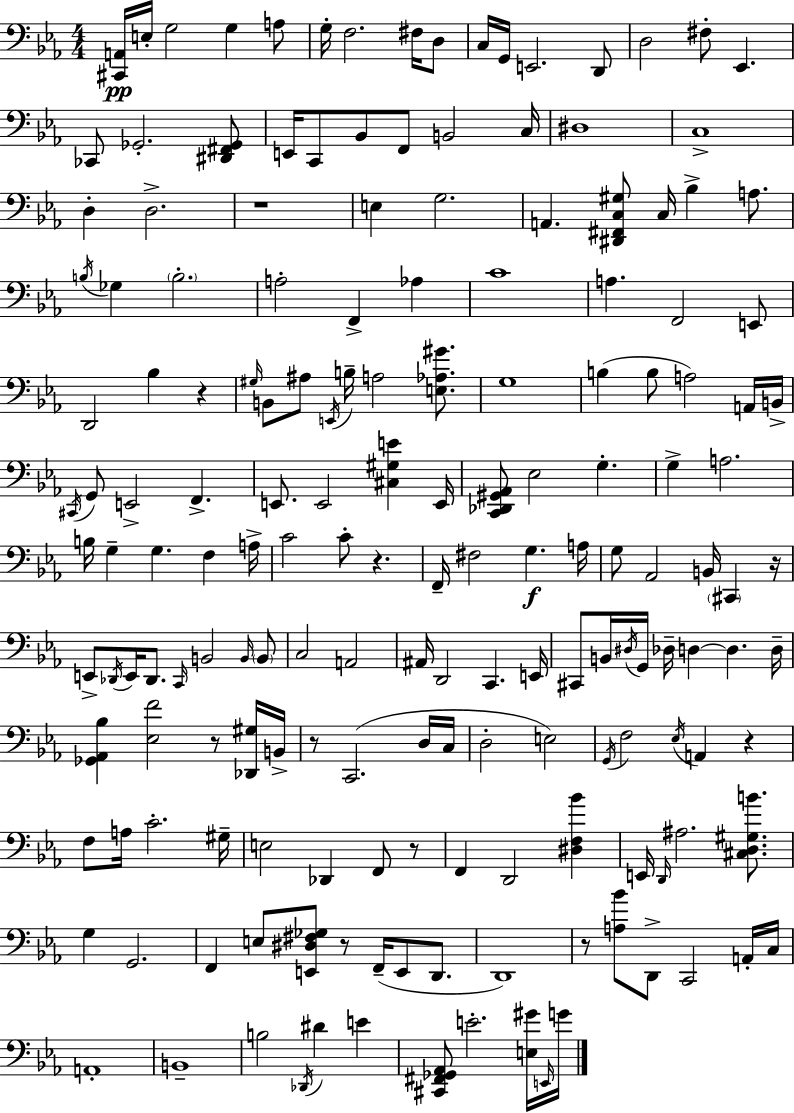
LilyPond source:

{
  \clef bass
  \numericTimeSignature
  \time 4/4
  \key c \minor
  <cis, a,>16\pp e16-. g2 g4 a8 | g16-. f2. fis16 d8 | c16 g,16 e,2. d,8 | d2 fis8-. ees,4. | \break ces,8 ges,2.-. <dis, fis, ges,>8 | e,16 c,8 bes,8 f,8 b,2 c16 | dis1 | c1-> | \break d4-. d2.-> | r1 | e4 g2. | a,4. <dis, fis, c gis>8 c16 bes4-> a8. | \break \acciaccatura { b16 } ges4 \parenthesize b2.-. | a2-. f,4-> aes4 | c'1 | a4. f,2 e,8 | \break d,2 bes4 r4 | \grace { gis16 } b,8 ais8 \acciaccatura { e,16 } b16-- a2 <e aes gis'>8. | g1 | b4( b8 a2) a,16 b,16-> | \break \acciaccatura { cis,16 } g,8 e,2-> f,4.-> | e,8. e,2 <cis gis e'>4 e,16 | <c, des, gis, aes,>8 ees2 g4.-. | g4-> a2. | \break b16 g4-- g4. f4 a16-> | c'2 c'8-. r4. | f,16-- fis2 g4.\f a16 | g8 aes,2 b,16 \parenthesize cis,4 r16 | \break e,8-> \acciaccatura { des,16 } e,16 des,8. \grace { c,16 } b,2 \grace { b,16 } \parenthesize b,8 | c2 a,2 | ais,16 d,2 c,4. e,16 | cis,8 b,16 \acciaccatura { dis16 } g,16 des16-- d4~ d4. d16-- | \break <ges, aes, bes>4 <ees f'>2 r8 <des, gis>16 b,16-> | r8 c,2.( d16 c16 | d2-. e2) | \acciaccatura { g,16 } f2 \acciaccatura { ees16 } a,4 r4 | \break f8 a16 c'2.-. gis16-- | e2 des,4 f,8 r8 | f,4 d,2 <dis f bes'>4 | e,16 \grace { d,16 } ais2. <cis d gis b'>8. | \break g4 g,2. | f,4 e8 <e, dis fis ges>8 r8 f,16--( e,8 d,8. | d,1) | r8 <a bes'>8 d,8-> c,2 a,16-. c16 | \break a,1-. | b,1-- | b2 \acciaccatura { des,16 } dis'4 e'4 | <cis, fis, ges, aes,>8 e'2.-. <e gis'>16 \grace { e,16 } g'16 | \break \bar "|."
}